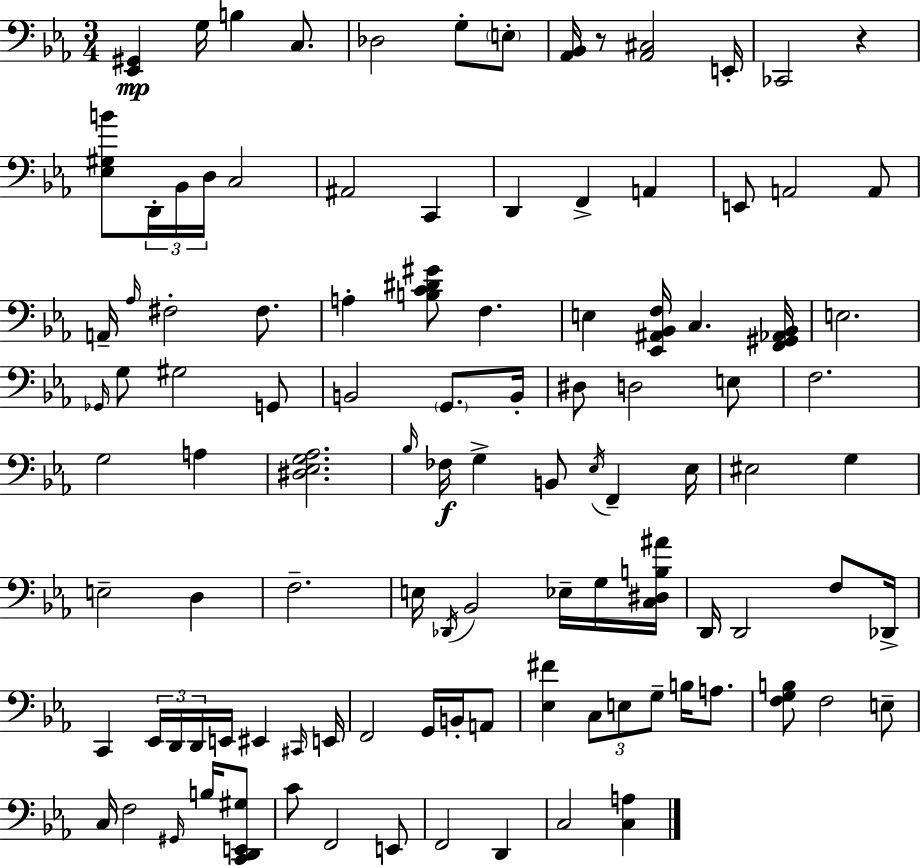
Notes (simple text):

[Eb2,G#2]/q G3/s B3/q C3/e. Db3/h G3/e E3/e [Ab2,Bb2]/s R/e [Ab2,C#3]/h E2/s Cb2/h R/q [Eb3,G#3,B4]/e 3(D2/s Bb2/s D3/s) C3/h A#2/h C2/q D2/q F2/q A2/q E2/e A2/h A2/e A2/s {Ab3/s} F#3/h F#3/e. A3/q [B3,C4,D#4,G#4]/e F3/q. E3/q [Eb2,A#2,Bb2,F3]/s C3/q. [F2,G#2,Ab2,Bb2]/s E3/h. {Gb2/s} G3/e G#3/h G2/e B2/h G2/e. B2/s D#3/e D3/h E3/e F3/h. G3/h A3/q [D#3,Eb3,G3,Ab3]/h. {Bb3/s} Fb3/s G3/q B2/e {Eb3/s} F2/q Eb3/s E#3/h G3/q E3/h D3/q F3/h. E3/s {Db2/s} Bb2/h Eb3/s G3/s [C3,D#3,B3,A#4]/s D2/s D2/h F3/e Db2/s C2/q 3(Eb2/s D2/s D2/s) E2/s E#2/q {C#2/s} E2/s F2/h G2/s B2/s A2/e [Eb3,F#4]/q 3(C3/e E3/e G3/e) B3/s A3/e. [F3,G3,B3]/e F3/h E3/e C3/s F3/h {G#2/s} B3/s [C2,D2,E2,G#3]/e C4/e F2/h E2/e F2/h D2/q C3/h [C3,A3]/q